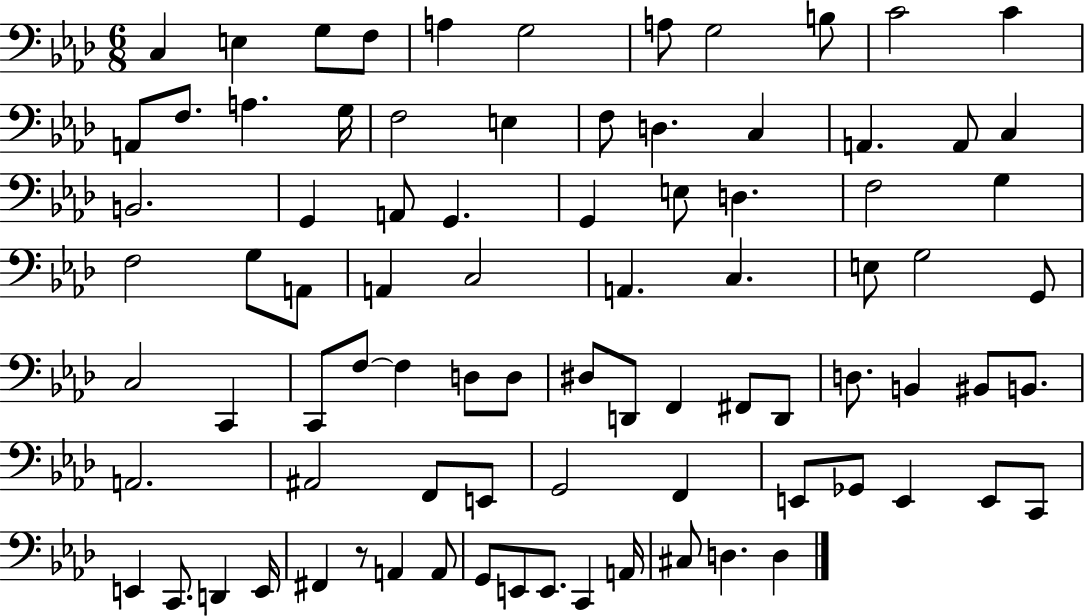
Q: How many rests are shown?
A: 1